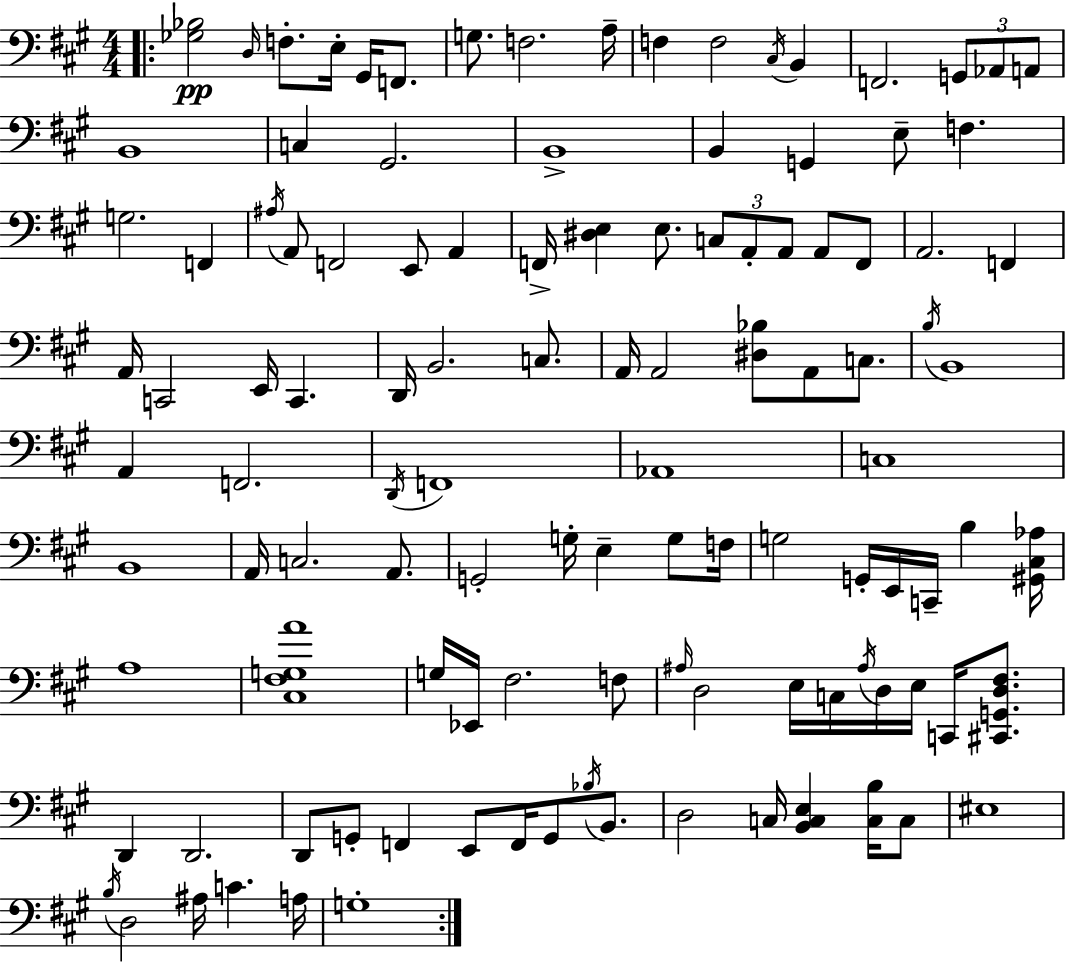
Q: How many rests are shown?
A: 0